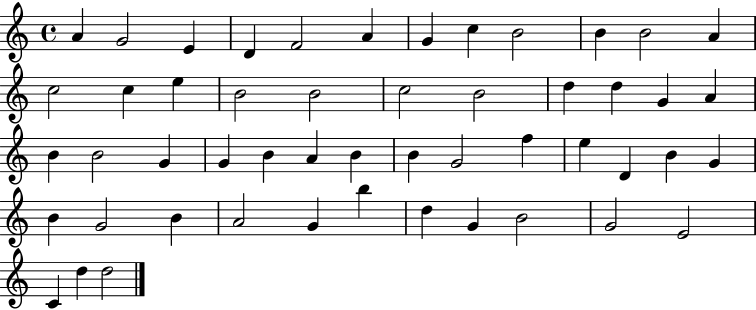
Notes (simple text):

A4/q G4/h E4/q D4/q F4/h A4/q G4/q C5/q B4/h B4/q B4/h A4/q C5/h C5/q E5/q B4/h B4/h C5/h B4/h D5/q D5/q G4/q A4/q B4/q B4/h G4/q G4/q B4/q A4/q B4/q B4/q G4/h F5/q E5/q D4/q B4/q G4/q B4/q G4/h B4/q A4/h G4/q B5/q D5/q G4/q B4/h G4/h E4/h C4/q D5/q D5/h